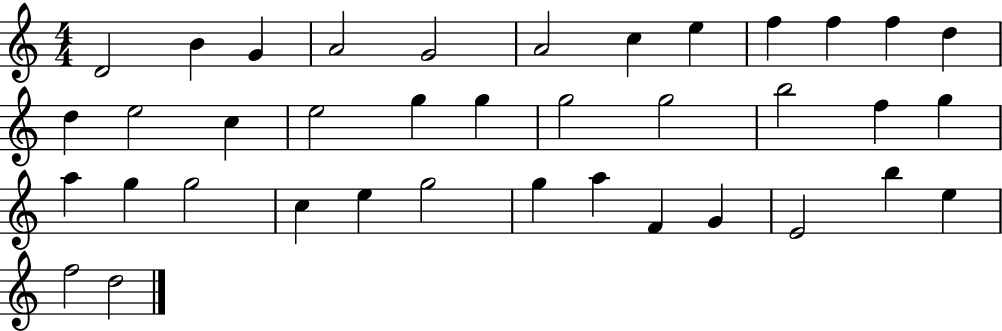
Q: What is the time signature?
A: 4/4